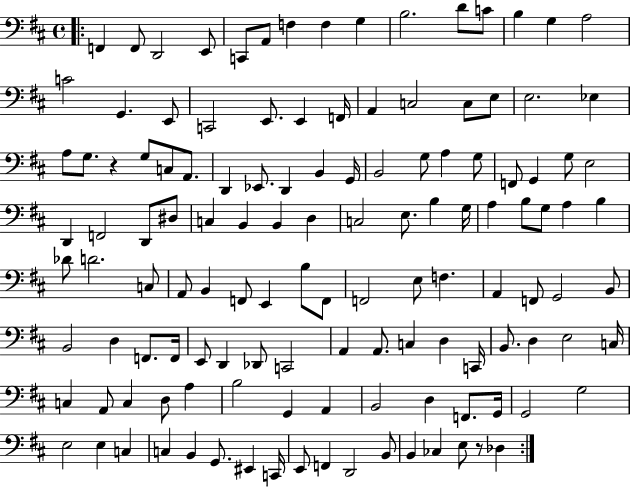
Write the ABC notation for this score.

X:1
T:
M:C
L:1/8
K:D clef=bass
|: =F,,2 =F,, D,,4 E,, | =C,, A,, =F,2 =F,2 G,2 | B,6 D =C | B,2 G,2 A,4 |
=C4 G,,3 E,, | =C,,4 E,,3/2 E,,2 =F,,/2 | A,,2 =C,4 =C, E, | E,6 _E,2 |
A, G,3/2 z2 G, =C, A,,3/2 | D,,2 _E,,3/2 D,,2 B,,2 G,,/2 | B,,4 G, A,2 G, | =F,, G,,2 G, E,4 |
D,,2 =F,,4 D,, ^D, | =C,2 B,,2 B,,2 D,2 | =C,4 E,3/2 B,2 G,/2 | A,2 B, G, A,2 B,2 |
_D =D6 =C, | A,, B,,2 =F,, E,,2 B, =F,, | =F,,4 E, =F,3 | A,,2 =F,, G,,4 B,, |
B,,4 D,2 =F,,3/2 =F,,/2 | E,, D,,2 _D,, =C,,4 | A,,2 A,,3/2 =C,2 D,2 =C,,/2 | B,,3/2 D,2 E,4 =C,/2 |
=C,2 A,, =C,2 D, A,2 | B,4 G,,2 A,,2 | B,,4 D,2 =F,,3/2 G,,/2 | G,,4 G,4 |
E,4 E,2 =C,2 | =C,2 B,,2 G,,3/2 ^E,,2 =C,,/2 | E,, =F,,2 D,,4 B,, | B,,2 _C,2 E, z _D,2 :|